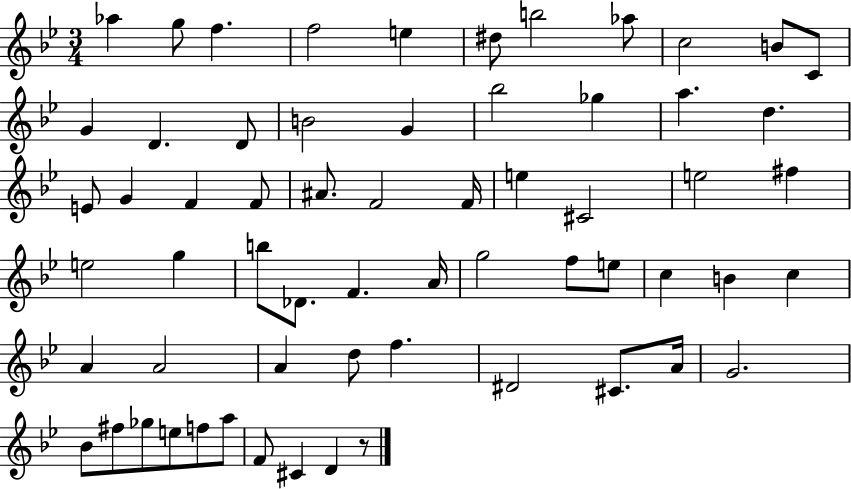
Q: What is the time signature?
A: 3/4